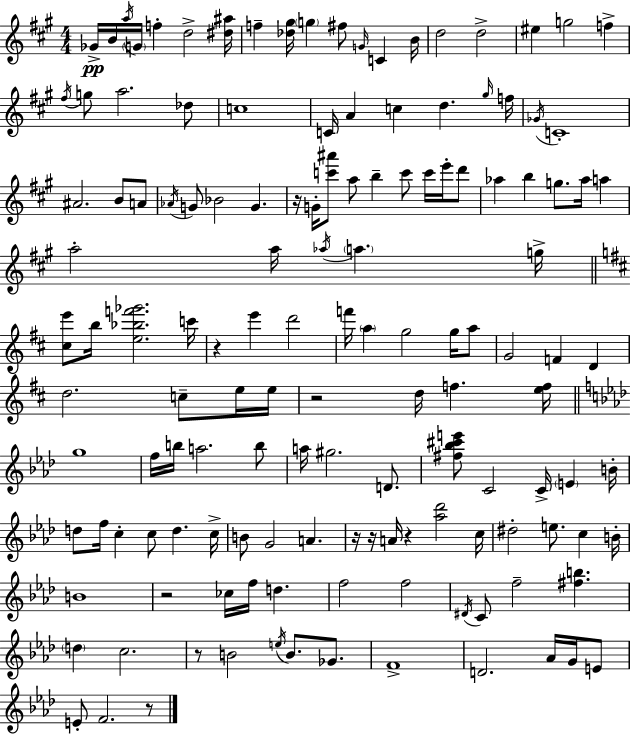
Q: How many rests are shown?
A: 9